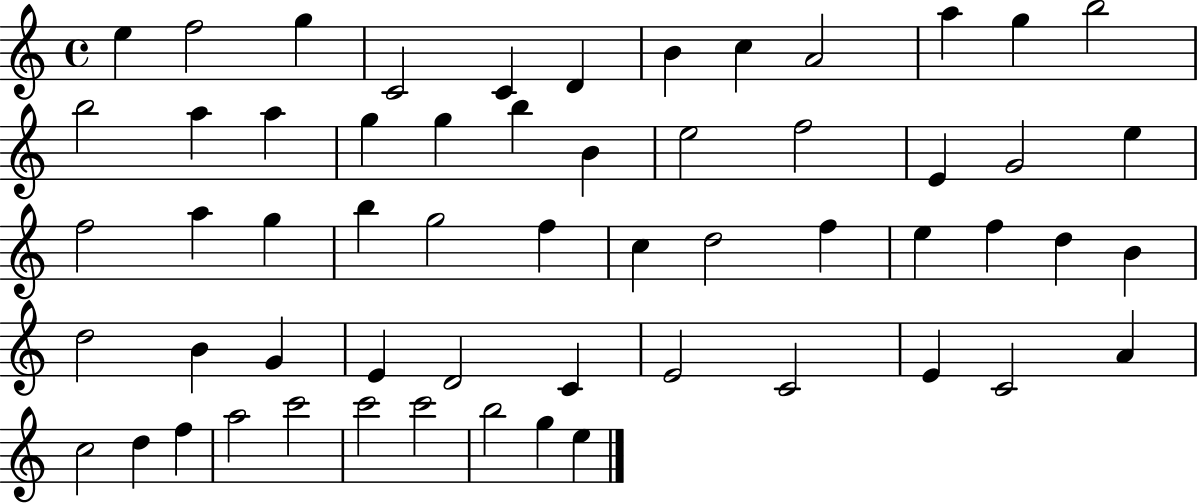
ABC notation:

X:1
T:
M:C
L:1/8
K:C
e2 f4 g2 | C4 C2 D2 | B2 c2 A4 | a2 g2 b4 |
b4 a2 a2 | g2 g2 b2 B2 | e4 f4 | E2 G4 e2 |
f4 a2 g2 | b2 g4 f2 | c2 d4 f2 | e2 f2 d2 B2 |
d4 B2 G2 | E2 D4 C2 | E4 C4 | E2 C4 A2 |
c4 d2 f2 | a4 c'4 | c'4 c'4 | b4 g2 e2 |]